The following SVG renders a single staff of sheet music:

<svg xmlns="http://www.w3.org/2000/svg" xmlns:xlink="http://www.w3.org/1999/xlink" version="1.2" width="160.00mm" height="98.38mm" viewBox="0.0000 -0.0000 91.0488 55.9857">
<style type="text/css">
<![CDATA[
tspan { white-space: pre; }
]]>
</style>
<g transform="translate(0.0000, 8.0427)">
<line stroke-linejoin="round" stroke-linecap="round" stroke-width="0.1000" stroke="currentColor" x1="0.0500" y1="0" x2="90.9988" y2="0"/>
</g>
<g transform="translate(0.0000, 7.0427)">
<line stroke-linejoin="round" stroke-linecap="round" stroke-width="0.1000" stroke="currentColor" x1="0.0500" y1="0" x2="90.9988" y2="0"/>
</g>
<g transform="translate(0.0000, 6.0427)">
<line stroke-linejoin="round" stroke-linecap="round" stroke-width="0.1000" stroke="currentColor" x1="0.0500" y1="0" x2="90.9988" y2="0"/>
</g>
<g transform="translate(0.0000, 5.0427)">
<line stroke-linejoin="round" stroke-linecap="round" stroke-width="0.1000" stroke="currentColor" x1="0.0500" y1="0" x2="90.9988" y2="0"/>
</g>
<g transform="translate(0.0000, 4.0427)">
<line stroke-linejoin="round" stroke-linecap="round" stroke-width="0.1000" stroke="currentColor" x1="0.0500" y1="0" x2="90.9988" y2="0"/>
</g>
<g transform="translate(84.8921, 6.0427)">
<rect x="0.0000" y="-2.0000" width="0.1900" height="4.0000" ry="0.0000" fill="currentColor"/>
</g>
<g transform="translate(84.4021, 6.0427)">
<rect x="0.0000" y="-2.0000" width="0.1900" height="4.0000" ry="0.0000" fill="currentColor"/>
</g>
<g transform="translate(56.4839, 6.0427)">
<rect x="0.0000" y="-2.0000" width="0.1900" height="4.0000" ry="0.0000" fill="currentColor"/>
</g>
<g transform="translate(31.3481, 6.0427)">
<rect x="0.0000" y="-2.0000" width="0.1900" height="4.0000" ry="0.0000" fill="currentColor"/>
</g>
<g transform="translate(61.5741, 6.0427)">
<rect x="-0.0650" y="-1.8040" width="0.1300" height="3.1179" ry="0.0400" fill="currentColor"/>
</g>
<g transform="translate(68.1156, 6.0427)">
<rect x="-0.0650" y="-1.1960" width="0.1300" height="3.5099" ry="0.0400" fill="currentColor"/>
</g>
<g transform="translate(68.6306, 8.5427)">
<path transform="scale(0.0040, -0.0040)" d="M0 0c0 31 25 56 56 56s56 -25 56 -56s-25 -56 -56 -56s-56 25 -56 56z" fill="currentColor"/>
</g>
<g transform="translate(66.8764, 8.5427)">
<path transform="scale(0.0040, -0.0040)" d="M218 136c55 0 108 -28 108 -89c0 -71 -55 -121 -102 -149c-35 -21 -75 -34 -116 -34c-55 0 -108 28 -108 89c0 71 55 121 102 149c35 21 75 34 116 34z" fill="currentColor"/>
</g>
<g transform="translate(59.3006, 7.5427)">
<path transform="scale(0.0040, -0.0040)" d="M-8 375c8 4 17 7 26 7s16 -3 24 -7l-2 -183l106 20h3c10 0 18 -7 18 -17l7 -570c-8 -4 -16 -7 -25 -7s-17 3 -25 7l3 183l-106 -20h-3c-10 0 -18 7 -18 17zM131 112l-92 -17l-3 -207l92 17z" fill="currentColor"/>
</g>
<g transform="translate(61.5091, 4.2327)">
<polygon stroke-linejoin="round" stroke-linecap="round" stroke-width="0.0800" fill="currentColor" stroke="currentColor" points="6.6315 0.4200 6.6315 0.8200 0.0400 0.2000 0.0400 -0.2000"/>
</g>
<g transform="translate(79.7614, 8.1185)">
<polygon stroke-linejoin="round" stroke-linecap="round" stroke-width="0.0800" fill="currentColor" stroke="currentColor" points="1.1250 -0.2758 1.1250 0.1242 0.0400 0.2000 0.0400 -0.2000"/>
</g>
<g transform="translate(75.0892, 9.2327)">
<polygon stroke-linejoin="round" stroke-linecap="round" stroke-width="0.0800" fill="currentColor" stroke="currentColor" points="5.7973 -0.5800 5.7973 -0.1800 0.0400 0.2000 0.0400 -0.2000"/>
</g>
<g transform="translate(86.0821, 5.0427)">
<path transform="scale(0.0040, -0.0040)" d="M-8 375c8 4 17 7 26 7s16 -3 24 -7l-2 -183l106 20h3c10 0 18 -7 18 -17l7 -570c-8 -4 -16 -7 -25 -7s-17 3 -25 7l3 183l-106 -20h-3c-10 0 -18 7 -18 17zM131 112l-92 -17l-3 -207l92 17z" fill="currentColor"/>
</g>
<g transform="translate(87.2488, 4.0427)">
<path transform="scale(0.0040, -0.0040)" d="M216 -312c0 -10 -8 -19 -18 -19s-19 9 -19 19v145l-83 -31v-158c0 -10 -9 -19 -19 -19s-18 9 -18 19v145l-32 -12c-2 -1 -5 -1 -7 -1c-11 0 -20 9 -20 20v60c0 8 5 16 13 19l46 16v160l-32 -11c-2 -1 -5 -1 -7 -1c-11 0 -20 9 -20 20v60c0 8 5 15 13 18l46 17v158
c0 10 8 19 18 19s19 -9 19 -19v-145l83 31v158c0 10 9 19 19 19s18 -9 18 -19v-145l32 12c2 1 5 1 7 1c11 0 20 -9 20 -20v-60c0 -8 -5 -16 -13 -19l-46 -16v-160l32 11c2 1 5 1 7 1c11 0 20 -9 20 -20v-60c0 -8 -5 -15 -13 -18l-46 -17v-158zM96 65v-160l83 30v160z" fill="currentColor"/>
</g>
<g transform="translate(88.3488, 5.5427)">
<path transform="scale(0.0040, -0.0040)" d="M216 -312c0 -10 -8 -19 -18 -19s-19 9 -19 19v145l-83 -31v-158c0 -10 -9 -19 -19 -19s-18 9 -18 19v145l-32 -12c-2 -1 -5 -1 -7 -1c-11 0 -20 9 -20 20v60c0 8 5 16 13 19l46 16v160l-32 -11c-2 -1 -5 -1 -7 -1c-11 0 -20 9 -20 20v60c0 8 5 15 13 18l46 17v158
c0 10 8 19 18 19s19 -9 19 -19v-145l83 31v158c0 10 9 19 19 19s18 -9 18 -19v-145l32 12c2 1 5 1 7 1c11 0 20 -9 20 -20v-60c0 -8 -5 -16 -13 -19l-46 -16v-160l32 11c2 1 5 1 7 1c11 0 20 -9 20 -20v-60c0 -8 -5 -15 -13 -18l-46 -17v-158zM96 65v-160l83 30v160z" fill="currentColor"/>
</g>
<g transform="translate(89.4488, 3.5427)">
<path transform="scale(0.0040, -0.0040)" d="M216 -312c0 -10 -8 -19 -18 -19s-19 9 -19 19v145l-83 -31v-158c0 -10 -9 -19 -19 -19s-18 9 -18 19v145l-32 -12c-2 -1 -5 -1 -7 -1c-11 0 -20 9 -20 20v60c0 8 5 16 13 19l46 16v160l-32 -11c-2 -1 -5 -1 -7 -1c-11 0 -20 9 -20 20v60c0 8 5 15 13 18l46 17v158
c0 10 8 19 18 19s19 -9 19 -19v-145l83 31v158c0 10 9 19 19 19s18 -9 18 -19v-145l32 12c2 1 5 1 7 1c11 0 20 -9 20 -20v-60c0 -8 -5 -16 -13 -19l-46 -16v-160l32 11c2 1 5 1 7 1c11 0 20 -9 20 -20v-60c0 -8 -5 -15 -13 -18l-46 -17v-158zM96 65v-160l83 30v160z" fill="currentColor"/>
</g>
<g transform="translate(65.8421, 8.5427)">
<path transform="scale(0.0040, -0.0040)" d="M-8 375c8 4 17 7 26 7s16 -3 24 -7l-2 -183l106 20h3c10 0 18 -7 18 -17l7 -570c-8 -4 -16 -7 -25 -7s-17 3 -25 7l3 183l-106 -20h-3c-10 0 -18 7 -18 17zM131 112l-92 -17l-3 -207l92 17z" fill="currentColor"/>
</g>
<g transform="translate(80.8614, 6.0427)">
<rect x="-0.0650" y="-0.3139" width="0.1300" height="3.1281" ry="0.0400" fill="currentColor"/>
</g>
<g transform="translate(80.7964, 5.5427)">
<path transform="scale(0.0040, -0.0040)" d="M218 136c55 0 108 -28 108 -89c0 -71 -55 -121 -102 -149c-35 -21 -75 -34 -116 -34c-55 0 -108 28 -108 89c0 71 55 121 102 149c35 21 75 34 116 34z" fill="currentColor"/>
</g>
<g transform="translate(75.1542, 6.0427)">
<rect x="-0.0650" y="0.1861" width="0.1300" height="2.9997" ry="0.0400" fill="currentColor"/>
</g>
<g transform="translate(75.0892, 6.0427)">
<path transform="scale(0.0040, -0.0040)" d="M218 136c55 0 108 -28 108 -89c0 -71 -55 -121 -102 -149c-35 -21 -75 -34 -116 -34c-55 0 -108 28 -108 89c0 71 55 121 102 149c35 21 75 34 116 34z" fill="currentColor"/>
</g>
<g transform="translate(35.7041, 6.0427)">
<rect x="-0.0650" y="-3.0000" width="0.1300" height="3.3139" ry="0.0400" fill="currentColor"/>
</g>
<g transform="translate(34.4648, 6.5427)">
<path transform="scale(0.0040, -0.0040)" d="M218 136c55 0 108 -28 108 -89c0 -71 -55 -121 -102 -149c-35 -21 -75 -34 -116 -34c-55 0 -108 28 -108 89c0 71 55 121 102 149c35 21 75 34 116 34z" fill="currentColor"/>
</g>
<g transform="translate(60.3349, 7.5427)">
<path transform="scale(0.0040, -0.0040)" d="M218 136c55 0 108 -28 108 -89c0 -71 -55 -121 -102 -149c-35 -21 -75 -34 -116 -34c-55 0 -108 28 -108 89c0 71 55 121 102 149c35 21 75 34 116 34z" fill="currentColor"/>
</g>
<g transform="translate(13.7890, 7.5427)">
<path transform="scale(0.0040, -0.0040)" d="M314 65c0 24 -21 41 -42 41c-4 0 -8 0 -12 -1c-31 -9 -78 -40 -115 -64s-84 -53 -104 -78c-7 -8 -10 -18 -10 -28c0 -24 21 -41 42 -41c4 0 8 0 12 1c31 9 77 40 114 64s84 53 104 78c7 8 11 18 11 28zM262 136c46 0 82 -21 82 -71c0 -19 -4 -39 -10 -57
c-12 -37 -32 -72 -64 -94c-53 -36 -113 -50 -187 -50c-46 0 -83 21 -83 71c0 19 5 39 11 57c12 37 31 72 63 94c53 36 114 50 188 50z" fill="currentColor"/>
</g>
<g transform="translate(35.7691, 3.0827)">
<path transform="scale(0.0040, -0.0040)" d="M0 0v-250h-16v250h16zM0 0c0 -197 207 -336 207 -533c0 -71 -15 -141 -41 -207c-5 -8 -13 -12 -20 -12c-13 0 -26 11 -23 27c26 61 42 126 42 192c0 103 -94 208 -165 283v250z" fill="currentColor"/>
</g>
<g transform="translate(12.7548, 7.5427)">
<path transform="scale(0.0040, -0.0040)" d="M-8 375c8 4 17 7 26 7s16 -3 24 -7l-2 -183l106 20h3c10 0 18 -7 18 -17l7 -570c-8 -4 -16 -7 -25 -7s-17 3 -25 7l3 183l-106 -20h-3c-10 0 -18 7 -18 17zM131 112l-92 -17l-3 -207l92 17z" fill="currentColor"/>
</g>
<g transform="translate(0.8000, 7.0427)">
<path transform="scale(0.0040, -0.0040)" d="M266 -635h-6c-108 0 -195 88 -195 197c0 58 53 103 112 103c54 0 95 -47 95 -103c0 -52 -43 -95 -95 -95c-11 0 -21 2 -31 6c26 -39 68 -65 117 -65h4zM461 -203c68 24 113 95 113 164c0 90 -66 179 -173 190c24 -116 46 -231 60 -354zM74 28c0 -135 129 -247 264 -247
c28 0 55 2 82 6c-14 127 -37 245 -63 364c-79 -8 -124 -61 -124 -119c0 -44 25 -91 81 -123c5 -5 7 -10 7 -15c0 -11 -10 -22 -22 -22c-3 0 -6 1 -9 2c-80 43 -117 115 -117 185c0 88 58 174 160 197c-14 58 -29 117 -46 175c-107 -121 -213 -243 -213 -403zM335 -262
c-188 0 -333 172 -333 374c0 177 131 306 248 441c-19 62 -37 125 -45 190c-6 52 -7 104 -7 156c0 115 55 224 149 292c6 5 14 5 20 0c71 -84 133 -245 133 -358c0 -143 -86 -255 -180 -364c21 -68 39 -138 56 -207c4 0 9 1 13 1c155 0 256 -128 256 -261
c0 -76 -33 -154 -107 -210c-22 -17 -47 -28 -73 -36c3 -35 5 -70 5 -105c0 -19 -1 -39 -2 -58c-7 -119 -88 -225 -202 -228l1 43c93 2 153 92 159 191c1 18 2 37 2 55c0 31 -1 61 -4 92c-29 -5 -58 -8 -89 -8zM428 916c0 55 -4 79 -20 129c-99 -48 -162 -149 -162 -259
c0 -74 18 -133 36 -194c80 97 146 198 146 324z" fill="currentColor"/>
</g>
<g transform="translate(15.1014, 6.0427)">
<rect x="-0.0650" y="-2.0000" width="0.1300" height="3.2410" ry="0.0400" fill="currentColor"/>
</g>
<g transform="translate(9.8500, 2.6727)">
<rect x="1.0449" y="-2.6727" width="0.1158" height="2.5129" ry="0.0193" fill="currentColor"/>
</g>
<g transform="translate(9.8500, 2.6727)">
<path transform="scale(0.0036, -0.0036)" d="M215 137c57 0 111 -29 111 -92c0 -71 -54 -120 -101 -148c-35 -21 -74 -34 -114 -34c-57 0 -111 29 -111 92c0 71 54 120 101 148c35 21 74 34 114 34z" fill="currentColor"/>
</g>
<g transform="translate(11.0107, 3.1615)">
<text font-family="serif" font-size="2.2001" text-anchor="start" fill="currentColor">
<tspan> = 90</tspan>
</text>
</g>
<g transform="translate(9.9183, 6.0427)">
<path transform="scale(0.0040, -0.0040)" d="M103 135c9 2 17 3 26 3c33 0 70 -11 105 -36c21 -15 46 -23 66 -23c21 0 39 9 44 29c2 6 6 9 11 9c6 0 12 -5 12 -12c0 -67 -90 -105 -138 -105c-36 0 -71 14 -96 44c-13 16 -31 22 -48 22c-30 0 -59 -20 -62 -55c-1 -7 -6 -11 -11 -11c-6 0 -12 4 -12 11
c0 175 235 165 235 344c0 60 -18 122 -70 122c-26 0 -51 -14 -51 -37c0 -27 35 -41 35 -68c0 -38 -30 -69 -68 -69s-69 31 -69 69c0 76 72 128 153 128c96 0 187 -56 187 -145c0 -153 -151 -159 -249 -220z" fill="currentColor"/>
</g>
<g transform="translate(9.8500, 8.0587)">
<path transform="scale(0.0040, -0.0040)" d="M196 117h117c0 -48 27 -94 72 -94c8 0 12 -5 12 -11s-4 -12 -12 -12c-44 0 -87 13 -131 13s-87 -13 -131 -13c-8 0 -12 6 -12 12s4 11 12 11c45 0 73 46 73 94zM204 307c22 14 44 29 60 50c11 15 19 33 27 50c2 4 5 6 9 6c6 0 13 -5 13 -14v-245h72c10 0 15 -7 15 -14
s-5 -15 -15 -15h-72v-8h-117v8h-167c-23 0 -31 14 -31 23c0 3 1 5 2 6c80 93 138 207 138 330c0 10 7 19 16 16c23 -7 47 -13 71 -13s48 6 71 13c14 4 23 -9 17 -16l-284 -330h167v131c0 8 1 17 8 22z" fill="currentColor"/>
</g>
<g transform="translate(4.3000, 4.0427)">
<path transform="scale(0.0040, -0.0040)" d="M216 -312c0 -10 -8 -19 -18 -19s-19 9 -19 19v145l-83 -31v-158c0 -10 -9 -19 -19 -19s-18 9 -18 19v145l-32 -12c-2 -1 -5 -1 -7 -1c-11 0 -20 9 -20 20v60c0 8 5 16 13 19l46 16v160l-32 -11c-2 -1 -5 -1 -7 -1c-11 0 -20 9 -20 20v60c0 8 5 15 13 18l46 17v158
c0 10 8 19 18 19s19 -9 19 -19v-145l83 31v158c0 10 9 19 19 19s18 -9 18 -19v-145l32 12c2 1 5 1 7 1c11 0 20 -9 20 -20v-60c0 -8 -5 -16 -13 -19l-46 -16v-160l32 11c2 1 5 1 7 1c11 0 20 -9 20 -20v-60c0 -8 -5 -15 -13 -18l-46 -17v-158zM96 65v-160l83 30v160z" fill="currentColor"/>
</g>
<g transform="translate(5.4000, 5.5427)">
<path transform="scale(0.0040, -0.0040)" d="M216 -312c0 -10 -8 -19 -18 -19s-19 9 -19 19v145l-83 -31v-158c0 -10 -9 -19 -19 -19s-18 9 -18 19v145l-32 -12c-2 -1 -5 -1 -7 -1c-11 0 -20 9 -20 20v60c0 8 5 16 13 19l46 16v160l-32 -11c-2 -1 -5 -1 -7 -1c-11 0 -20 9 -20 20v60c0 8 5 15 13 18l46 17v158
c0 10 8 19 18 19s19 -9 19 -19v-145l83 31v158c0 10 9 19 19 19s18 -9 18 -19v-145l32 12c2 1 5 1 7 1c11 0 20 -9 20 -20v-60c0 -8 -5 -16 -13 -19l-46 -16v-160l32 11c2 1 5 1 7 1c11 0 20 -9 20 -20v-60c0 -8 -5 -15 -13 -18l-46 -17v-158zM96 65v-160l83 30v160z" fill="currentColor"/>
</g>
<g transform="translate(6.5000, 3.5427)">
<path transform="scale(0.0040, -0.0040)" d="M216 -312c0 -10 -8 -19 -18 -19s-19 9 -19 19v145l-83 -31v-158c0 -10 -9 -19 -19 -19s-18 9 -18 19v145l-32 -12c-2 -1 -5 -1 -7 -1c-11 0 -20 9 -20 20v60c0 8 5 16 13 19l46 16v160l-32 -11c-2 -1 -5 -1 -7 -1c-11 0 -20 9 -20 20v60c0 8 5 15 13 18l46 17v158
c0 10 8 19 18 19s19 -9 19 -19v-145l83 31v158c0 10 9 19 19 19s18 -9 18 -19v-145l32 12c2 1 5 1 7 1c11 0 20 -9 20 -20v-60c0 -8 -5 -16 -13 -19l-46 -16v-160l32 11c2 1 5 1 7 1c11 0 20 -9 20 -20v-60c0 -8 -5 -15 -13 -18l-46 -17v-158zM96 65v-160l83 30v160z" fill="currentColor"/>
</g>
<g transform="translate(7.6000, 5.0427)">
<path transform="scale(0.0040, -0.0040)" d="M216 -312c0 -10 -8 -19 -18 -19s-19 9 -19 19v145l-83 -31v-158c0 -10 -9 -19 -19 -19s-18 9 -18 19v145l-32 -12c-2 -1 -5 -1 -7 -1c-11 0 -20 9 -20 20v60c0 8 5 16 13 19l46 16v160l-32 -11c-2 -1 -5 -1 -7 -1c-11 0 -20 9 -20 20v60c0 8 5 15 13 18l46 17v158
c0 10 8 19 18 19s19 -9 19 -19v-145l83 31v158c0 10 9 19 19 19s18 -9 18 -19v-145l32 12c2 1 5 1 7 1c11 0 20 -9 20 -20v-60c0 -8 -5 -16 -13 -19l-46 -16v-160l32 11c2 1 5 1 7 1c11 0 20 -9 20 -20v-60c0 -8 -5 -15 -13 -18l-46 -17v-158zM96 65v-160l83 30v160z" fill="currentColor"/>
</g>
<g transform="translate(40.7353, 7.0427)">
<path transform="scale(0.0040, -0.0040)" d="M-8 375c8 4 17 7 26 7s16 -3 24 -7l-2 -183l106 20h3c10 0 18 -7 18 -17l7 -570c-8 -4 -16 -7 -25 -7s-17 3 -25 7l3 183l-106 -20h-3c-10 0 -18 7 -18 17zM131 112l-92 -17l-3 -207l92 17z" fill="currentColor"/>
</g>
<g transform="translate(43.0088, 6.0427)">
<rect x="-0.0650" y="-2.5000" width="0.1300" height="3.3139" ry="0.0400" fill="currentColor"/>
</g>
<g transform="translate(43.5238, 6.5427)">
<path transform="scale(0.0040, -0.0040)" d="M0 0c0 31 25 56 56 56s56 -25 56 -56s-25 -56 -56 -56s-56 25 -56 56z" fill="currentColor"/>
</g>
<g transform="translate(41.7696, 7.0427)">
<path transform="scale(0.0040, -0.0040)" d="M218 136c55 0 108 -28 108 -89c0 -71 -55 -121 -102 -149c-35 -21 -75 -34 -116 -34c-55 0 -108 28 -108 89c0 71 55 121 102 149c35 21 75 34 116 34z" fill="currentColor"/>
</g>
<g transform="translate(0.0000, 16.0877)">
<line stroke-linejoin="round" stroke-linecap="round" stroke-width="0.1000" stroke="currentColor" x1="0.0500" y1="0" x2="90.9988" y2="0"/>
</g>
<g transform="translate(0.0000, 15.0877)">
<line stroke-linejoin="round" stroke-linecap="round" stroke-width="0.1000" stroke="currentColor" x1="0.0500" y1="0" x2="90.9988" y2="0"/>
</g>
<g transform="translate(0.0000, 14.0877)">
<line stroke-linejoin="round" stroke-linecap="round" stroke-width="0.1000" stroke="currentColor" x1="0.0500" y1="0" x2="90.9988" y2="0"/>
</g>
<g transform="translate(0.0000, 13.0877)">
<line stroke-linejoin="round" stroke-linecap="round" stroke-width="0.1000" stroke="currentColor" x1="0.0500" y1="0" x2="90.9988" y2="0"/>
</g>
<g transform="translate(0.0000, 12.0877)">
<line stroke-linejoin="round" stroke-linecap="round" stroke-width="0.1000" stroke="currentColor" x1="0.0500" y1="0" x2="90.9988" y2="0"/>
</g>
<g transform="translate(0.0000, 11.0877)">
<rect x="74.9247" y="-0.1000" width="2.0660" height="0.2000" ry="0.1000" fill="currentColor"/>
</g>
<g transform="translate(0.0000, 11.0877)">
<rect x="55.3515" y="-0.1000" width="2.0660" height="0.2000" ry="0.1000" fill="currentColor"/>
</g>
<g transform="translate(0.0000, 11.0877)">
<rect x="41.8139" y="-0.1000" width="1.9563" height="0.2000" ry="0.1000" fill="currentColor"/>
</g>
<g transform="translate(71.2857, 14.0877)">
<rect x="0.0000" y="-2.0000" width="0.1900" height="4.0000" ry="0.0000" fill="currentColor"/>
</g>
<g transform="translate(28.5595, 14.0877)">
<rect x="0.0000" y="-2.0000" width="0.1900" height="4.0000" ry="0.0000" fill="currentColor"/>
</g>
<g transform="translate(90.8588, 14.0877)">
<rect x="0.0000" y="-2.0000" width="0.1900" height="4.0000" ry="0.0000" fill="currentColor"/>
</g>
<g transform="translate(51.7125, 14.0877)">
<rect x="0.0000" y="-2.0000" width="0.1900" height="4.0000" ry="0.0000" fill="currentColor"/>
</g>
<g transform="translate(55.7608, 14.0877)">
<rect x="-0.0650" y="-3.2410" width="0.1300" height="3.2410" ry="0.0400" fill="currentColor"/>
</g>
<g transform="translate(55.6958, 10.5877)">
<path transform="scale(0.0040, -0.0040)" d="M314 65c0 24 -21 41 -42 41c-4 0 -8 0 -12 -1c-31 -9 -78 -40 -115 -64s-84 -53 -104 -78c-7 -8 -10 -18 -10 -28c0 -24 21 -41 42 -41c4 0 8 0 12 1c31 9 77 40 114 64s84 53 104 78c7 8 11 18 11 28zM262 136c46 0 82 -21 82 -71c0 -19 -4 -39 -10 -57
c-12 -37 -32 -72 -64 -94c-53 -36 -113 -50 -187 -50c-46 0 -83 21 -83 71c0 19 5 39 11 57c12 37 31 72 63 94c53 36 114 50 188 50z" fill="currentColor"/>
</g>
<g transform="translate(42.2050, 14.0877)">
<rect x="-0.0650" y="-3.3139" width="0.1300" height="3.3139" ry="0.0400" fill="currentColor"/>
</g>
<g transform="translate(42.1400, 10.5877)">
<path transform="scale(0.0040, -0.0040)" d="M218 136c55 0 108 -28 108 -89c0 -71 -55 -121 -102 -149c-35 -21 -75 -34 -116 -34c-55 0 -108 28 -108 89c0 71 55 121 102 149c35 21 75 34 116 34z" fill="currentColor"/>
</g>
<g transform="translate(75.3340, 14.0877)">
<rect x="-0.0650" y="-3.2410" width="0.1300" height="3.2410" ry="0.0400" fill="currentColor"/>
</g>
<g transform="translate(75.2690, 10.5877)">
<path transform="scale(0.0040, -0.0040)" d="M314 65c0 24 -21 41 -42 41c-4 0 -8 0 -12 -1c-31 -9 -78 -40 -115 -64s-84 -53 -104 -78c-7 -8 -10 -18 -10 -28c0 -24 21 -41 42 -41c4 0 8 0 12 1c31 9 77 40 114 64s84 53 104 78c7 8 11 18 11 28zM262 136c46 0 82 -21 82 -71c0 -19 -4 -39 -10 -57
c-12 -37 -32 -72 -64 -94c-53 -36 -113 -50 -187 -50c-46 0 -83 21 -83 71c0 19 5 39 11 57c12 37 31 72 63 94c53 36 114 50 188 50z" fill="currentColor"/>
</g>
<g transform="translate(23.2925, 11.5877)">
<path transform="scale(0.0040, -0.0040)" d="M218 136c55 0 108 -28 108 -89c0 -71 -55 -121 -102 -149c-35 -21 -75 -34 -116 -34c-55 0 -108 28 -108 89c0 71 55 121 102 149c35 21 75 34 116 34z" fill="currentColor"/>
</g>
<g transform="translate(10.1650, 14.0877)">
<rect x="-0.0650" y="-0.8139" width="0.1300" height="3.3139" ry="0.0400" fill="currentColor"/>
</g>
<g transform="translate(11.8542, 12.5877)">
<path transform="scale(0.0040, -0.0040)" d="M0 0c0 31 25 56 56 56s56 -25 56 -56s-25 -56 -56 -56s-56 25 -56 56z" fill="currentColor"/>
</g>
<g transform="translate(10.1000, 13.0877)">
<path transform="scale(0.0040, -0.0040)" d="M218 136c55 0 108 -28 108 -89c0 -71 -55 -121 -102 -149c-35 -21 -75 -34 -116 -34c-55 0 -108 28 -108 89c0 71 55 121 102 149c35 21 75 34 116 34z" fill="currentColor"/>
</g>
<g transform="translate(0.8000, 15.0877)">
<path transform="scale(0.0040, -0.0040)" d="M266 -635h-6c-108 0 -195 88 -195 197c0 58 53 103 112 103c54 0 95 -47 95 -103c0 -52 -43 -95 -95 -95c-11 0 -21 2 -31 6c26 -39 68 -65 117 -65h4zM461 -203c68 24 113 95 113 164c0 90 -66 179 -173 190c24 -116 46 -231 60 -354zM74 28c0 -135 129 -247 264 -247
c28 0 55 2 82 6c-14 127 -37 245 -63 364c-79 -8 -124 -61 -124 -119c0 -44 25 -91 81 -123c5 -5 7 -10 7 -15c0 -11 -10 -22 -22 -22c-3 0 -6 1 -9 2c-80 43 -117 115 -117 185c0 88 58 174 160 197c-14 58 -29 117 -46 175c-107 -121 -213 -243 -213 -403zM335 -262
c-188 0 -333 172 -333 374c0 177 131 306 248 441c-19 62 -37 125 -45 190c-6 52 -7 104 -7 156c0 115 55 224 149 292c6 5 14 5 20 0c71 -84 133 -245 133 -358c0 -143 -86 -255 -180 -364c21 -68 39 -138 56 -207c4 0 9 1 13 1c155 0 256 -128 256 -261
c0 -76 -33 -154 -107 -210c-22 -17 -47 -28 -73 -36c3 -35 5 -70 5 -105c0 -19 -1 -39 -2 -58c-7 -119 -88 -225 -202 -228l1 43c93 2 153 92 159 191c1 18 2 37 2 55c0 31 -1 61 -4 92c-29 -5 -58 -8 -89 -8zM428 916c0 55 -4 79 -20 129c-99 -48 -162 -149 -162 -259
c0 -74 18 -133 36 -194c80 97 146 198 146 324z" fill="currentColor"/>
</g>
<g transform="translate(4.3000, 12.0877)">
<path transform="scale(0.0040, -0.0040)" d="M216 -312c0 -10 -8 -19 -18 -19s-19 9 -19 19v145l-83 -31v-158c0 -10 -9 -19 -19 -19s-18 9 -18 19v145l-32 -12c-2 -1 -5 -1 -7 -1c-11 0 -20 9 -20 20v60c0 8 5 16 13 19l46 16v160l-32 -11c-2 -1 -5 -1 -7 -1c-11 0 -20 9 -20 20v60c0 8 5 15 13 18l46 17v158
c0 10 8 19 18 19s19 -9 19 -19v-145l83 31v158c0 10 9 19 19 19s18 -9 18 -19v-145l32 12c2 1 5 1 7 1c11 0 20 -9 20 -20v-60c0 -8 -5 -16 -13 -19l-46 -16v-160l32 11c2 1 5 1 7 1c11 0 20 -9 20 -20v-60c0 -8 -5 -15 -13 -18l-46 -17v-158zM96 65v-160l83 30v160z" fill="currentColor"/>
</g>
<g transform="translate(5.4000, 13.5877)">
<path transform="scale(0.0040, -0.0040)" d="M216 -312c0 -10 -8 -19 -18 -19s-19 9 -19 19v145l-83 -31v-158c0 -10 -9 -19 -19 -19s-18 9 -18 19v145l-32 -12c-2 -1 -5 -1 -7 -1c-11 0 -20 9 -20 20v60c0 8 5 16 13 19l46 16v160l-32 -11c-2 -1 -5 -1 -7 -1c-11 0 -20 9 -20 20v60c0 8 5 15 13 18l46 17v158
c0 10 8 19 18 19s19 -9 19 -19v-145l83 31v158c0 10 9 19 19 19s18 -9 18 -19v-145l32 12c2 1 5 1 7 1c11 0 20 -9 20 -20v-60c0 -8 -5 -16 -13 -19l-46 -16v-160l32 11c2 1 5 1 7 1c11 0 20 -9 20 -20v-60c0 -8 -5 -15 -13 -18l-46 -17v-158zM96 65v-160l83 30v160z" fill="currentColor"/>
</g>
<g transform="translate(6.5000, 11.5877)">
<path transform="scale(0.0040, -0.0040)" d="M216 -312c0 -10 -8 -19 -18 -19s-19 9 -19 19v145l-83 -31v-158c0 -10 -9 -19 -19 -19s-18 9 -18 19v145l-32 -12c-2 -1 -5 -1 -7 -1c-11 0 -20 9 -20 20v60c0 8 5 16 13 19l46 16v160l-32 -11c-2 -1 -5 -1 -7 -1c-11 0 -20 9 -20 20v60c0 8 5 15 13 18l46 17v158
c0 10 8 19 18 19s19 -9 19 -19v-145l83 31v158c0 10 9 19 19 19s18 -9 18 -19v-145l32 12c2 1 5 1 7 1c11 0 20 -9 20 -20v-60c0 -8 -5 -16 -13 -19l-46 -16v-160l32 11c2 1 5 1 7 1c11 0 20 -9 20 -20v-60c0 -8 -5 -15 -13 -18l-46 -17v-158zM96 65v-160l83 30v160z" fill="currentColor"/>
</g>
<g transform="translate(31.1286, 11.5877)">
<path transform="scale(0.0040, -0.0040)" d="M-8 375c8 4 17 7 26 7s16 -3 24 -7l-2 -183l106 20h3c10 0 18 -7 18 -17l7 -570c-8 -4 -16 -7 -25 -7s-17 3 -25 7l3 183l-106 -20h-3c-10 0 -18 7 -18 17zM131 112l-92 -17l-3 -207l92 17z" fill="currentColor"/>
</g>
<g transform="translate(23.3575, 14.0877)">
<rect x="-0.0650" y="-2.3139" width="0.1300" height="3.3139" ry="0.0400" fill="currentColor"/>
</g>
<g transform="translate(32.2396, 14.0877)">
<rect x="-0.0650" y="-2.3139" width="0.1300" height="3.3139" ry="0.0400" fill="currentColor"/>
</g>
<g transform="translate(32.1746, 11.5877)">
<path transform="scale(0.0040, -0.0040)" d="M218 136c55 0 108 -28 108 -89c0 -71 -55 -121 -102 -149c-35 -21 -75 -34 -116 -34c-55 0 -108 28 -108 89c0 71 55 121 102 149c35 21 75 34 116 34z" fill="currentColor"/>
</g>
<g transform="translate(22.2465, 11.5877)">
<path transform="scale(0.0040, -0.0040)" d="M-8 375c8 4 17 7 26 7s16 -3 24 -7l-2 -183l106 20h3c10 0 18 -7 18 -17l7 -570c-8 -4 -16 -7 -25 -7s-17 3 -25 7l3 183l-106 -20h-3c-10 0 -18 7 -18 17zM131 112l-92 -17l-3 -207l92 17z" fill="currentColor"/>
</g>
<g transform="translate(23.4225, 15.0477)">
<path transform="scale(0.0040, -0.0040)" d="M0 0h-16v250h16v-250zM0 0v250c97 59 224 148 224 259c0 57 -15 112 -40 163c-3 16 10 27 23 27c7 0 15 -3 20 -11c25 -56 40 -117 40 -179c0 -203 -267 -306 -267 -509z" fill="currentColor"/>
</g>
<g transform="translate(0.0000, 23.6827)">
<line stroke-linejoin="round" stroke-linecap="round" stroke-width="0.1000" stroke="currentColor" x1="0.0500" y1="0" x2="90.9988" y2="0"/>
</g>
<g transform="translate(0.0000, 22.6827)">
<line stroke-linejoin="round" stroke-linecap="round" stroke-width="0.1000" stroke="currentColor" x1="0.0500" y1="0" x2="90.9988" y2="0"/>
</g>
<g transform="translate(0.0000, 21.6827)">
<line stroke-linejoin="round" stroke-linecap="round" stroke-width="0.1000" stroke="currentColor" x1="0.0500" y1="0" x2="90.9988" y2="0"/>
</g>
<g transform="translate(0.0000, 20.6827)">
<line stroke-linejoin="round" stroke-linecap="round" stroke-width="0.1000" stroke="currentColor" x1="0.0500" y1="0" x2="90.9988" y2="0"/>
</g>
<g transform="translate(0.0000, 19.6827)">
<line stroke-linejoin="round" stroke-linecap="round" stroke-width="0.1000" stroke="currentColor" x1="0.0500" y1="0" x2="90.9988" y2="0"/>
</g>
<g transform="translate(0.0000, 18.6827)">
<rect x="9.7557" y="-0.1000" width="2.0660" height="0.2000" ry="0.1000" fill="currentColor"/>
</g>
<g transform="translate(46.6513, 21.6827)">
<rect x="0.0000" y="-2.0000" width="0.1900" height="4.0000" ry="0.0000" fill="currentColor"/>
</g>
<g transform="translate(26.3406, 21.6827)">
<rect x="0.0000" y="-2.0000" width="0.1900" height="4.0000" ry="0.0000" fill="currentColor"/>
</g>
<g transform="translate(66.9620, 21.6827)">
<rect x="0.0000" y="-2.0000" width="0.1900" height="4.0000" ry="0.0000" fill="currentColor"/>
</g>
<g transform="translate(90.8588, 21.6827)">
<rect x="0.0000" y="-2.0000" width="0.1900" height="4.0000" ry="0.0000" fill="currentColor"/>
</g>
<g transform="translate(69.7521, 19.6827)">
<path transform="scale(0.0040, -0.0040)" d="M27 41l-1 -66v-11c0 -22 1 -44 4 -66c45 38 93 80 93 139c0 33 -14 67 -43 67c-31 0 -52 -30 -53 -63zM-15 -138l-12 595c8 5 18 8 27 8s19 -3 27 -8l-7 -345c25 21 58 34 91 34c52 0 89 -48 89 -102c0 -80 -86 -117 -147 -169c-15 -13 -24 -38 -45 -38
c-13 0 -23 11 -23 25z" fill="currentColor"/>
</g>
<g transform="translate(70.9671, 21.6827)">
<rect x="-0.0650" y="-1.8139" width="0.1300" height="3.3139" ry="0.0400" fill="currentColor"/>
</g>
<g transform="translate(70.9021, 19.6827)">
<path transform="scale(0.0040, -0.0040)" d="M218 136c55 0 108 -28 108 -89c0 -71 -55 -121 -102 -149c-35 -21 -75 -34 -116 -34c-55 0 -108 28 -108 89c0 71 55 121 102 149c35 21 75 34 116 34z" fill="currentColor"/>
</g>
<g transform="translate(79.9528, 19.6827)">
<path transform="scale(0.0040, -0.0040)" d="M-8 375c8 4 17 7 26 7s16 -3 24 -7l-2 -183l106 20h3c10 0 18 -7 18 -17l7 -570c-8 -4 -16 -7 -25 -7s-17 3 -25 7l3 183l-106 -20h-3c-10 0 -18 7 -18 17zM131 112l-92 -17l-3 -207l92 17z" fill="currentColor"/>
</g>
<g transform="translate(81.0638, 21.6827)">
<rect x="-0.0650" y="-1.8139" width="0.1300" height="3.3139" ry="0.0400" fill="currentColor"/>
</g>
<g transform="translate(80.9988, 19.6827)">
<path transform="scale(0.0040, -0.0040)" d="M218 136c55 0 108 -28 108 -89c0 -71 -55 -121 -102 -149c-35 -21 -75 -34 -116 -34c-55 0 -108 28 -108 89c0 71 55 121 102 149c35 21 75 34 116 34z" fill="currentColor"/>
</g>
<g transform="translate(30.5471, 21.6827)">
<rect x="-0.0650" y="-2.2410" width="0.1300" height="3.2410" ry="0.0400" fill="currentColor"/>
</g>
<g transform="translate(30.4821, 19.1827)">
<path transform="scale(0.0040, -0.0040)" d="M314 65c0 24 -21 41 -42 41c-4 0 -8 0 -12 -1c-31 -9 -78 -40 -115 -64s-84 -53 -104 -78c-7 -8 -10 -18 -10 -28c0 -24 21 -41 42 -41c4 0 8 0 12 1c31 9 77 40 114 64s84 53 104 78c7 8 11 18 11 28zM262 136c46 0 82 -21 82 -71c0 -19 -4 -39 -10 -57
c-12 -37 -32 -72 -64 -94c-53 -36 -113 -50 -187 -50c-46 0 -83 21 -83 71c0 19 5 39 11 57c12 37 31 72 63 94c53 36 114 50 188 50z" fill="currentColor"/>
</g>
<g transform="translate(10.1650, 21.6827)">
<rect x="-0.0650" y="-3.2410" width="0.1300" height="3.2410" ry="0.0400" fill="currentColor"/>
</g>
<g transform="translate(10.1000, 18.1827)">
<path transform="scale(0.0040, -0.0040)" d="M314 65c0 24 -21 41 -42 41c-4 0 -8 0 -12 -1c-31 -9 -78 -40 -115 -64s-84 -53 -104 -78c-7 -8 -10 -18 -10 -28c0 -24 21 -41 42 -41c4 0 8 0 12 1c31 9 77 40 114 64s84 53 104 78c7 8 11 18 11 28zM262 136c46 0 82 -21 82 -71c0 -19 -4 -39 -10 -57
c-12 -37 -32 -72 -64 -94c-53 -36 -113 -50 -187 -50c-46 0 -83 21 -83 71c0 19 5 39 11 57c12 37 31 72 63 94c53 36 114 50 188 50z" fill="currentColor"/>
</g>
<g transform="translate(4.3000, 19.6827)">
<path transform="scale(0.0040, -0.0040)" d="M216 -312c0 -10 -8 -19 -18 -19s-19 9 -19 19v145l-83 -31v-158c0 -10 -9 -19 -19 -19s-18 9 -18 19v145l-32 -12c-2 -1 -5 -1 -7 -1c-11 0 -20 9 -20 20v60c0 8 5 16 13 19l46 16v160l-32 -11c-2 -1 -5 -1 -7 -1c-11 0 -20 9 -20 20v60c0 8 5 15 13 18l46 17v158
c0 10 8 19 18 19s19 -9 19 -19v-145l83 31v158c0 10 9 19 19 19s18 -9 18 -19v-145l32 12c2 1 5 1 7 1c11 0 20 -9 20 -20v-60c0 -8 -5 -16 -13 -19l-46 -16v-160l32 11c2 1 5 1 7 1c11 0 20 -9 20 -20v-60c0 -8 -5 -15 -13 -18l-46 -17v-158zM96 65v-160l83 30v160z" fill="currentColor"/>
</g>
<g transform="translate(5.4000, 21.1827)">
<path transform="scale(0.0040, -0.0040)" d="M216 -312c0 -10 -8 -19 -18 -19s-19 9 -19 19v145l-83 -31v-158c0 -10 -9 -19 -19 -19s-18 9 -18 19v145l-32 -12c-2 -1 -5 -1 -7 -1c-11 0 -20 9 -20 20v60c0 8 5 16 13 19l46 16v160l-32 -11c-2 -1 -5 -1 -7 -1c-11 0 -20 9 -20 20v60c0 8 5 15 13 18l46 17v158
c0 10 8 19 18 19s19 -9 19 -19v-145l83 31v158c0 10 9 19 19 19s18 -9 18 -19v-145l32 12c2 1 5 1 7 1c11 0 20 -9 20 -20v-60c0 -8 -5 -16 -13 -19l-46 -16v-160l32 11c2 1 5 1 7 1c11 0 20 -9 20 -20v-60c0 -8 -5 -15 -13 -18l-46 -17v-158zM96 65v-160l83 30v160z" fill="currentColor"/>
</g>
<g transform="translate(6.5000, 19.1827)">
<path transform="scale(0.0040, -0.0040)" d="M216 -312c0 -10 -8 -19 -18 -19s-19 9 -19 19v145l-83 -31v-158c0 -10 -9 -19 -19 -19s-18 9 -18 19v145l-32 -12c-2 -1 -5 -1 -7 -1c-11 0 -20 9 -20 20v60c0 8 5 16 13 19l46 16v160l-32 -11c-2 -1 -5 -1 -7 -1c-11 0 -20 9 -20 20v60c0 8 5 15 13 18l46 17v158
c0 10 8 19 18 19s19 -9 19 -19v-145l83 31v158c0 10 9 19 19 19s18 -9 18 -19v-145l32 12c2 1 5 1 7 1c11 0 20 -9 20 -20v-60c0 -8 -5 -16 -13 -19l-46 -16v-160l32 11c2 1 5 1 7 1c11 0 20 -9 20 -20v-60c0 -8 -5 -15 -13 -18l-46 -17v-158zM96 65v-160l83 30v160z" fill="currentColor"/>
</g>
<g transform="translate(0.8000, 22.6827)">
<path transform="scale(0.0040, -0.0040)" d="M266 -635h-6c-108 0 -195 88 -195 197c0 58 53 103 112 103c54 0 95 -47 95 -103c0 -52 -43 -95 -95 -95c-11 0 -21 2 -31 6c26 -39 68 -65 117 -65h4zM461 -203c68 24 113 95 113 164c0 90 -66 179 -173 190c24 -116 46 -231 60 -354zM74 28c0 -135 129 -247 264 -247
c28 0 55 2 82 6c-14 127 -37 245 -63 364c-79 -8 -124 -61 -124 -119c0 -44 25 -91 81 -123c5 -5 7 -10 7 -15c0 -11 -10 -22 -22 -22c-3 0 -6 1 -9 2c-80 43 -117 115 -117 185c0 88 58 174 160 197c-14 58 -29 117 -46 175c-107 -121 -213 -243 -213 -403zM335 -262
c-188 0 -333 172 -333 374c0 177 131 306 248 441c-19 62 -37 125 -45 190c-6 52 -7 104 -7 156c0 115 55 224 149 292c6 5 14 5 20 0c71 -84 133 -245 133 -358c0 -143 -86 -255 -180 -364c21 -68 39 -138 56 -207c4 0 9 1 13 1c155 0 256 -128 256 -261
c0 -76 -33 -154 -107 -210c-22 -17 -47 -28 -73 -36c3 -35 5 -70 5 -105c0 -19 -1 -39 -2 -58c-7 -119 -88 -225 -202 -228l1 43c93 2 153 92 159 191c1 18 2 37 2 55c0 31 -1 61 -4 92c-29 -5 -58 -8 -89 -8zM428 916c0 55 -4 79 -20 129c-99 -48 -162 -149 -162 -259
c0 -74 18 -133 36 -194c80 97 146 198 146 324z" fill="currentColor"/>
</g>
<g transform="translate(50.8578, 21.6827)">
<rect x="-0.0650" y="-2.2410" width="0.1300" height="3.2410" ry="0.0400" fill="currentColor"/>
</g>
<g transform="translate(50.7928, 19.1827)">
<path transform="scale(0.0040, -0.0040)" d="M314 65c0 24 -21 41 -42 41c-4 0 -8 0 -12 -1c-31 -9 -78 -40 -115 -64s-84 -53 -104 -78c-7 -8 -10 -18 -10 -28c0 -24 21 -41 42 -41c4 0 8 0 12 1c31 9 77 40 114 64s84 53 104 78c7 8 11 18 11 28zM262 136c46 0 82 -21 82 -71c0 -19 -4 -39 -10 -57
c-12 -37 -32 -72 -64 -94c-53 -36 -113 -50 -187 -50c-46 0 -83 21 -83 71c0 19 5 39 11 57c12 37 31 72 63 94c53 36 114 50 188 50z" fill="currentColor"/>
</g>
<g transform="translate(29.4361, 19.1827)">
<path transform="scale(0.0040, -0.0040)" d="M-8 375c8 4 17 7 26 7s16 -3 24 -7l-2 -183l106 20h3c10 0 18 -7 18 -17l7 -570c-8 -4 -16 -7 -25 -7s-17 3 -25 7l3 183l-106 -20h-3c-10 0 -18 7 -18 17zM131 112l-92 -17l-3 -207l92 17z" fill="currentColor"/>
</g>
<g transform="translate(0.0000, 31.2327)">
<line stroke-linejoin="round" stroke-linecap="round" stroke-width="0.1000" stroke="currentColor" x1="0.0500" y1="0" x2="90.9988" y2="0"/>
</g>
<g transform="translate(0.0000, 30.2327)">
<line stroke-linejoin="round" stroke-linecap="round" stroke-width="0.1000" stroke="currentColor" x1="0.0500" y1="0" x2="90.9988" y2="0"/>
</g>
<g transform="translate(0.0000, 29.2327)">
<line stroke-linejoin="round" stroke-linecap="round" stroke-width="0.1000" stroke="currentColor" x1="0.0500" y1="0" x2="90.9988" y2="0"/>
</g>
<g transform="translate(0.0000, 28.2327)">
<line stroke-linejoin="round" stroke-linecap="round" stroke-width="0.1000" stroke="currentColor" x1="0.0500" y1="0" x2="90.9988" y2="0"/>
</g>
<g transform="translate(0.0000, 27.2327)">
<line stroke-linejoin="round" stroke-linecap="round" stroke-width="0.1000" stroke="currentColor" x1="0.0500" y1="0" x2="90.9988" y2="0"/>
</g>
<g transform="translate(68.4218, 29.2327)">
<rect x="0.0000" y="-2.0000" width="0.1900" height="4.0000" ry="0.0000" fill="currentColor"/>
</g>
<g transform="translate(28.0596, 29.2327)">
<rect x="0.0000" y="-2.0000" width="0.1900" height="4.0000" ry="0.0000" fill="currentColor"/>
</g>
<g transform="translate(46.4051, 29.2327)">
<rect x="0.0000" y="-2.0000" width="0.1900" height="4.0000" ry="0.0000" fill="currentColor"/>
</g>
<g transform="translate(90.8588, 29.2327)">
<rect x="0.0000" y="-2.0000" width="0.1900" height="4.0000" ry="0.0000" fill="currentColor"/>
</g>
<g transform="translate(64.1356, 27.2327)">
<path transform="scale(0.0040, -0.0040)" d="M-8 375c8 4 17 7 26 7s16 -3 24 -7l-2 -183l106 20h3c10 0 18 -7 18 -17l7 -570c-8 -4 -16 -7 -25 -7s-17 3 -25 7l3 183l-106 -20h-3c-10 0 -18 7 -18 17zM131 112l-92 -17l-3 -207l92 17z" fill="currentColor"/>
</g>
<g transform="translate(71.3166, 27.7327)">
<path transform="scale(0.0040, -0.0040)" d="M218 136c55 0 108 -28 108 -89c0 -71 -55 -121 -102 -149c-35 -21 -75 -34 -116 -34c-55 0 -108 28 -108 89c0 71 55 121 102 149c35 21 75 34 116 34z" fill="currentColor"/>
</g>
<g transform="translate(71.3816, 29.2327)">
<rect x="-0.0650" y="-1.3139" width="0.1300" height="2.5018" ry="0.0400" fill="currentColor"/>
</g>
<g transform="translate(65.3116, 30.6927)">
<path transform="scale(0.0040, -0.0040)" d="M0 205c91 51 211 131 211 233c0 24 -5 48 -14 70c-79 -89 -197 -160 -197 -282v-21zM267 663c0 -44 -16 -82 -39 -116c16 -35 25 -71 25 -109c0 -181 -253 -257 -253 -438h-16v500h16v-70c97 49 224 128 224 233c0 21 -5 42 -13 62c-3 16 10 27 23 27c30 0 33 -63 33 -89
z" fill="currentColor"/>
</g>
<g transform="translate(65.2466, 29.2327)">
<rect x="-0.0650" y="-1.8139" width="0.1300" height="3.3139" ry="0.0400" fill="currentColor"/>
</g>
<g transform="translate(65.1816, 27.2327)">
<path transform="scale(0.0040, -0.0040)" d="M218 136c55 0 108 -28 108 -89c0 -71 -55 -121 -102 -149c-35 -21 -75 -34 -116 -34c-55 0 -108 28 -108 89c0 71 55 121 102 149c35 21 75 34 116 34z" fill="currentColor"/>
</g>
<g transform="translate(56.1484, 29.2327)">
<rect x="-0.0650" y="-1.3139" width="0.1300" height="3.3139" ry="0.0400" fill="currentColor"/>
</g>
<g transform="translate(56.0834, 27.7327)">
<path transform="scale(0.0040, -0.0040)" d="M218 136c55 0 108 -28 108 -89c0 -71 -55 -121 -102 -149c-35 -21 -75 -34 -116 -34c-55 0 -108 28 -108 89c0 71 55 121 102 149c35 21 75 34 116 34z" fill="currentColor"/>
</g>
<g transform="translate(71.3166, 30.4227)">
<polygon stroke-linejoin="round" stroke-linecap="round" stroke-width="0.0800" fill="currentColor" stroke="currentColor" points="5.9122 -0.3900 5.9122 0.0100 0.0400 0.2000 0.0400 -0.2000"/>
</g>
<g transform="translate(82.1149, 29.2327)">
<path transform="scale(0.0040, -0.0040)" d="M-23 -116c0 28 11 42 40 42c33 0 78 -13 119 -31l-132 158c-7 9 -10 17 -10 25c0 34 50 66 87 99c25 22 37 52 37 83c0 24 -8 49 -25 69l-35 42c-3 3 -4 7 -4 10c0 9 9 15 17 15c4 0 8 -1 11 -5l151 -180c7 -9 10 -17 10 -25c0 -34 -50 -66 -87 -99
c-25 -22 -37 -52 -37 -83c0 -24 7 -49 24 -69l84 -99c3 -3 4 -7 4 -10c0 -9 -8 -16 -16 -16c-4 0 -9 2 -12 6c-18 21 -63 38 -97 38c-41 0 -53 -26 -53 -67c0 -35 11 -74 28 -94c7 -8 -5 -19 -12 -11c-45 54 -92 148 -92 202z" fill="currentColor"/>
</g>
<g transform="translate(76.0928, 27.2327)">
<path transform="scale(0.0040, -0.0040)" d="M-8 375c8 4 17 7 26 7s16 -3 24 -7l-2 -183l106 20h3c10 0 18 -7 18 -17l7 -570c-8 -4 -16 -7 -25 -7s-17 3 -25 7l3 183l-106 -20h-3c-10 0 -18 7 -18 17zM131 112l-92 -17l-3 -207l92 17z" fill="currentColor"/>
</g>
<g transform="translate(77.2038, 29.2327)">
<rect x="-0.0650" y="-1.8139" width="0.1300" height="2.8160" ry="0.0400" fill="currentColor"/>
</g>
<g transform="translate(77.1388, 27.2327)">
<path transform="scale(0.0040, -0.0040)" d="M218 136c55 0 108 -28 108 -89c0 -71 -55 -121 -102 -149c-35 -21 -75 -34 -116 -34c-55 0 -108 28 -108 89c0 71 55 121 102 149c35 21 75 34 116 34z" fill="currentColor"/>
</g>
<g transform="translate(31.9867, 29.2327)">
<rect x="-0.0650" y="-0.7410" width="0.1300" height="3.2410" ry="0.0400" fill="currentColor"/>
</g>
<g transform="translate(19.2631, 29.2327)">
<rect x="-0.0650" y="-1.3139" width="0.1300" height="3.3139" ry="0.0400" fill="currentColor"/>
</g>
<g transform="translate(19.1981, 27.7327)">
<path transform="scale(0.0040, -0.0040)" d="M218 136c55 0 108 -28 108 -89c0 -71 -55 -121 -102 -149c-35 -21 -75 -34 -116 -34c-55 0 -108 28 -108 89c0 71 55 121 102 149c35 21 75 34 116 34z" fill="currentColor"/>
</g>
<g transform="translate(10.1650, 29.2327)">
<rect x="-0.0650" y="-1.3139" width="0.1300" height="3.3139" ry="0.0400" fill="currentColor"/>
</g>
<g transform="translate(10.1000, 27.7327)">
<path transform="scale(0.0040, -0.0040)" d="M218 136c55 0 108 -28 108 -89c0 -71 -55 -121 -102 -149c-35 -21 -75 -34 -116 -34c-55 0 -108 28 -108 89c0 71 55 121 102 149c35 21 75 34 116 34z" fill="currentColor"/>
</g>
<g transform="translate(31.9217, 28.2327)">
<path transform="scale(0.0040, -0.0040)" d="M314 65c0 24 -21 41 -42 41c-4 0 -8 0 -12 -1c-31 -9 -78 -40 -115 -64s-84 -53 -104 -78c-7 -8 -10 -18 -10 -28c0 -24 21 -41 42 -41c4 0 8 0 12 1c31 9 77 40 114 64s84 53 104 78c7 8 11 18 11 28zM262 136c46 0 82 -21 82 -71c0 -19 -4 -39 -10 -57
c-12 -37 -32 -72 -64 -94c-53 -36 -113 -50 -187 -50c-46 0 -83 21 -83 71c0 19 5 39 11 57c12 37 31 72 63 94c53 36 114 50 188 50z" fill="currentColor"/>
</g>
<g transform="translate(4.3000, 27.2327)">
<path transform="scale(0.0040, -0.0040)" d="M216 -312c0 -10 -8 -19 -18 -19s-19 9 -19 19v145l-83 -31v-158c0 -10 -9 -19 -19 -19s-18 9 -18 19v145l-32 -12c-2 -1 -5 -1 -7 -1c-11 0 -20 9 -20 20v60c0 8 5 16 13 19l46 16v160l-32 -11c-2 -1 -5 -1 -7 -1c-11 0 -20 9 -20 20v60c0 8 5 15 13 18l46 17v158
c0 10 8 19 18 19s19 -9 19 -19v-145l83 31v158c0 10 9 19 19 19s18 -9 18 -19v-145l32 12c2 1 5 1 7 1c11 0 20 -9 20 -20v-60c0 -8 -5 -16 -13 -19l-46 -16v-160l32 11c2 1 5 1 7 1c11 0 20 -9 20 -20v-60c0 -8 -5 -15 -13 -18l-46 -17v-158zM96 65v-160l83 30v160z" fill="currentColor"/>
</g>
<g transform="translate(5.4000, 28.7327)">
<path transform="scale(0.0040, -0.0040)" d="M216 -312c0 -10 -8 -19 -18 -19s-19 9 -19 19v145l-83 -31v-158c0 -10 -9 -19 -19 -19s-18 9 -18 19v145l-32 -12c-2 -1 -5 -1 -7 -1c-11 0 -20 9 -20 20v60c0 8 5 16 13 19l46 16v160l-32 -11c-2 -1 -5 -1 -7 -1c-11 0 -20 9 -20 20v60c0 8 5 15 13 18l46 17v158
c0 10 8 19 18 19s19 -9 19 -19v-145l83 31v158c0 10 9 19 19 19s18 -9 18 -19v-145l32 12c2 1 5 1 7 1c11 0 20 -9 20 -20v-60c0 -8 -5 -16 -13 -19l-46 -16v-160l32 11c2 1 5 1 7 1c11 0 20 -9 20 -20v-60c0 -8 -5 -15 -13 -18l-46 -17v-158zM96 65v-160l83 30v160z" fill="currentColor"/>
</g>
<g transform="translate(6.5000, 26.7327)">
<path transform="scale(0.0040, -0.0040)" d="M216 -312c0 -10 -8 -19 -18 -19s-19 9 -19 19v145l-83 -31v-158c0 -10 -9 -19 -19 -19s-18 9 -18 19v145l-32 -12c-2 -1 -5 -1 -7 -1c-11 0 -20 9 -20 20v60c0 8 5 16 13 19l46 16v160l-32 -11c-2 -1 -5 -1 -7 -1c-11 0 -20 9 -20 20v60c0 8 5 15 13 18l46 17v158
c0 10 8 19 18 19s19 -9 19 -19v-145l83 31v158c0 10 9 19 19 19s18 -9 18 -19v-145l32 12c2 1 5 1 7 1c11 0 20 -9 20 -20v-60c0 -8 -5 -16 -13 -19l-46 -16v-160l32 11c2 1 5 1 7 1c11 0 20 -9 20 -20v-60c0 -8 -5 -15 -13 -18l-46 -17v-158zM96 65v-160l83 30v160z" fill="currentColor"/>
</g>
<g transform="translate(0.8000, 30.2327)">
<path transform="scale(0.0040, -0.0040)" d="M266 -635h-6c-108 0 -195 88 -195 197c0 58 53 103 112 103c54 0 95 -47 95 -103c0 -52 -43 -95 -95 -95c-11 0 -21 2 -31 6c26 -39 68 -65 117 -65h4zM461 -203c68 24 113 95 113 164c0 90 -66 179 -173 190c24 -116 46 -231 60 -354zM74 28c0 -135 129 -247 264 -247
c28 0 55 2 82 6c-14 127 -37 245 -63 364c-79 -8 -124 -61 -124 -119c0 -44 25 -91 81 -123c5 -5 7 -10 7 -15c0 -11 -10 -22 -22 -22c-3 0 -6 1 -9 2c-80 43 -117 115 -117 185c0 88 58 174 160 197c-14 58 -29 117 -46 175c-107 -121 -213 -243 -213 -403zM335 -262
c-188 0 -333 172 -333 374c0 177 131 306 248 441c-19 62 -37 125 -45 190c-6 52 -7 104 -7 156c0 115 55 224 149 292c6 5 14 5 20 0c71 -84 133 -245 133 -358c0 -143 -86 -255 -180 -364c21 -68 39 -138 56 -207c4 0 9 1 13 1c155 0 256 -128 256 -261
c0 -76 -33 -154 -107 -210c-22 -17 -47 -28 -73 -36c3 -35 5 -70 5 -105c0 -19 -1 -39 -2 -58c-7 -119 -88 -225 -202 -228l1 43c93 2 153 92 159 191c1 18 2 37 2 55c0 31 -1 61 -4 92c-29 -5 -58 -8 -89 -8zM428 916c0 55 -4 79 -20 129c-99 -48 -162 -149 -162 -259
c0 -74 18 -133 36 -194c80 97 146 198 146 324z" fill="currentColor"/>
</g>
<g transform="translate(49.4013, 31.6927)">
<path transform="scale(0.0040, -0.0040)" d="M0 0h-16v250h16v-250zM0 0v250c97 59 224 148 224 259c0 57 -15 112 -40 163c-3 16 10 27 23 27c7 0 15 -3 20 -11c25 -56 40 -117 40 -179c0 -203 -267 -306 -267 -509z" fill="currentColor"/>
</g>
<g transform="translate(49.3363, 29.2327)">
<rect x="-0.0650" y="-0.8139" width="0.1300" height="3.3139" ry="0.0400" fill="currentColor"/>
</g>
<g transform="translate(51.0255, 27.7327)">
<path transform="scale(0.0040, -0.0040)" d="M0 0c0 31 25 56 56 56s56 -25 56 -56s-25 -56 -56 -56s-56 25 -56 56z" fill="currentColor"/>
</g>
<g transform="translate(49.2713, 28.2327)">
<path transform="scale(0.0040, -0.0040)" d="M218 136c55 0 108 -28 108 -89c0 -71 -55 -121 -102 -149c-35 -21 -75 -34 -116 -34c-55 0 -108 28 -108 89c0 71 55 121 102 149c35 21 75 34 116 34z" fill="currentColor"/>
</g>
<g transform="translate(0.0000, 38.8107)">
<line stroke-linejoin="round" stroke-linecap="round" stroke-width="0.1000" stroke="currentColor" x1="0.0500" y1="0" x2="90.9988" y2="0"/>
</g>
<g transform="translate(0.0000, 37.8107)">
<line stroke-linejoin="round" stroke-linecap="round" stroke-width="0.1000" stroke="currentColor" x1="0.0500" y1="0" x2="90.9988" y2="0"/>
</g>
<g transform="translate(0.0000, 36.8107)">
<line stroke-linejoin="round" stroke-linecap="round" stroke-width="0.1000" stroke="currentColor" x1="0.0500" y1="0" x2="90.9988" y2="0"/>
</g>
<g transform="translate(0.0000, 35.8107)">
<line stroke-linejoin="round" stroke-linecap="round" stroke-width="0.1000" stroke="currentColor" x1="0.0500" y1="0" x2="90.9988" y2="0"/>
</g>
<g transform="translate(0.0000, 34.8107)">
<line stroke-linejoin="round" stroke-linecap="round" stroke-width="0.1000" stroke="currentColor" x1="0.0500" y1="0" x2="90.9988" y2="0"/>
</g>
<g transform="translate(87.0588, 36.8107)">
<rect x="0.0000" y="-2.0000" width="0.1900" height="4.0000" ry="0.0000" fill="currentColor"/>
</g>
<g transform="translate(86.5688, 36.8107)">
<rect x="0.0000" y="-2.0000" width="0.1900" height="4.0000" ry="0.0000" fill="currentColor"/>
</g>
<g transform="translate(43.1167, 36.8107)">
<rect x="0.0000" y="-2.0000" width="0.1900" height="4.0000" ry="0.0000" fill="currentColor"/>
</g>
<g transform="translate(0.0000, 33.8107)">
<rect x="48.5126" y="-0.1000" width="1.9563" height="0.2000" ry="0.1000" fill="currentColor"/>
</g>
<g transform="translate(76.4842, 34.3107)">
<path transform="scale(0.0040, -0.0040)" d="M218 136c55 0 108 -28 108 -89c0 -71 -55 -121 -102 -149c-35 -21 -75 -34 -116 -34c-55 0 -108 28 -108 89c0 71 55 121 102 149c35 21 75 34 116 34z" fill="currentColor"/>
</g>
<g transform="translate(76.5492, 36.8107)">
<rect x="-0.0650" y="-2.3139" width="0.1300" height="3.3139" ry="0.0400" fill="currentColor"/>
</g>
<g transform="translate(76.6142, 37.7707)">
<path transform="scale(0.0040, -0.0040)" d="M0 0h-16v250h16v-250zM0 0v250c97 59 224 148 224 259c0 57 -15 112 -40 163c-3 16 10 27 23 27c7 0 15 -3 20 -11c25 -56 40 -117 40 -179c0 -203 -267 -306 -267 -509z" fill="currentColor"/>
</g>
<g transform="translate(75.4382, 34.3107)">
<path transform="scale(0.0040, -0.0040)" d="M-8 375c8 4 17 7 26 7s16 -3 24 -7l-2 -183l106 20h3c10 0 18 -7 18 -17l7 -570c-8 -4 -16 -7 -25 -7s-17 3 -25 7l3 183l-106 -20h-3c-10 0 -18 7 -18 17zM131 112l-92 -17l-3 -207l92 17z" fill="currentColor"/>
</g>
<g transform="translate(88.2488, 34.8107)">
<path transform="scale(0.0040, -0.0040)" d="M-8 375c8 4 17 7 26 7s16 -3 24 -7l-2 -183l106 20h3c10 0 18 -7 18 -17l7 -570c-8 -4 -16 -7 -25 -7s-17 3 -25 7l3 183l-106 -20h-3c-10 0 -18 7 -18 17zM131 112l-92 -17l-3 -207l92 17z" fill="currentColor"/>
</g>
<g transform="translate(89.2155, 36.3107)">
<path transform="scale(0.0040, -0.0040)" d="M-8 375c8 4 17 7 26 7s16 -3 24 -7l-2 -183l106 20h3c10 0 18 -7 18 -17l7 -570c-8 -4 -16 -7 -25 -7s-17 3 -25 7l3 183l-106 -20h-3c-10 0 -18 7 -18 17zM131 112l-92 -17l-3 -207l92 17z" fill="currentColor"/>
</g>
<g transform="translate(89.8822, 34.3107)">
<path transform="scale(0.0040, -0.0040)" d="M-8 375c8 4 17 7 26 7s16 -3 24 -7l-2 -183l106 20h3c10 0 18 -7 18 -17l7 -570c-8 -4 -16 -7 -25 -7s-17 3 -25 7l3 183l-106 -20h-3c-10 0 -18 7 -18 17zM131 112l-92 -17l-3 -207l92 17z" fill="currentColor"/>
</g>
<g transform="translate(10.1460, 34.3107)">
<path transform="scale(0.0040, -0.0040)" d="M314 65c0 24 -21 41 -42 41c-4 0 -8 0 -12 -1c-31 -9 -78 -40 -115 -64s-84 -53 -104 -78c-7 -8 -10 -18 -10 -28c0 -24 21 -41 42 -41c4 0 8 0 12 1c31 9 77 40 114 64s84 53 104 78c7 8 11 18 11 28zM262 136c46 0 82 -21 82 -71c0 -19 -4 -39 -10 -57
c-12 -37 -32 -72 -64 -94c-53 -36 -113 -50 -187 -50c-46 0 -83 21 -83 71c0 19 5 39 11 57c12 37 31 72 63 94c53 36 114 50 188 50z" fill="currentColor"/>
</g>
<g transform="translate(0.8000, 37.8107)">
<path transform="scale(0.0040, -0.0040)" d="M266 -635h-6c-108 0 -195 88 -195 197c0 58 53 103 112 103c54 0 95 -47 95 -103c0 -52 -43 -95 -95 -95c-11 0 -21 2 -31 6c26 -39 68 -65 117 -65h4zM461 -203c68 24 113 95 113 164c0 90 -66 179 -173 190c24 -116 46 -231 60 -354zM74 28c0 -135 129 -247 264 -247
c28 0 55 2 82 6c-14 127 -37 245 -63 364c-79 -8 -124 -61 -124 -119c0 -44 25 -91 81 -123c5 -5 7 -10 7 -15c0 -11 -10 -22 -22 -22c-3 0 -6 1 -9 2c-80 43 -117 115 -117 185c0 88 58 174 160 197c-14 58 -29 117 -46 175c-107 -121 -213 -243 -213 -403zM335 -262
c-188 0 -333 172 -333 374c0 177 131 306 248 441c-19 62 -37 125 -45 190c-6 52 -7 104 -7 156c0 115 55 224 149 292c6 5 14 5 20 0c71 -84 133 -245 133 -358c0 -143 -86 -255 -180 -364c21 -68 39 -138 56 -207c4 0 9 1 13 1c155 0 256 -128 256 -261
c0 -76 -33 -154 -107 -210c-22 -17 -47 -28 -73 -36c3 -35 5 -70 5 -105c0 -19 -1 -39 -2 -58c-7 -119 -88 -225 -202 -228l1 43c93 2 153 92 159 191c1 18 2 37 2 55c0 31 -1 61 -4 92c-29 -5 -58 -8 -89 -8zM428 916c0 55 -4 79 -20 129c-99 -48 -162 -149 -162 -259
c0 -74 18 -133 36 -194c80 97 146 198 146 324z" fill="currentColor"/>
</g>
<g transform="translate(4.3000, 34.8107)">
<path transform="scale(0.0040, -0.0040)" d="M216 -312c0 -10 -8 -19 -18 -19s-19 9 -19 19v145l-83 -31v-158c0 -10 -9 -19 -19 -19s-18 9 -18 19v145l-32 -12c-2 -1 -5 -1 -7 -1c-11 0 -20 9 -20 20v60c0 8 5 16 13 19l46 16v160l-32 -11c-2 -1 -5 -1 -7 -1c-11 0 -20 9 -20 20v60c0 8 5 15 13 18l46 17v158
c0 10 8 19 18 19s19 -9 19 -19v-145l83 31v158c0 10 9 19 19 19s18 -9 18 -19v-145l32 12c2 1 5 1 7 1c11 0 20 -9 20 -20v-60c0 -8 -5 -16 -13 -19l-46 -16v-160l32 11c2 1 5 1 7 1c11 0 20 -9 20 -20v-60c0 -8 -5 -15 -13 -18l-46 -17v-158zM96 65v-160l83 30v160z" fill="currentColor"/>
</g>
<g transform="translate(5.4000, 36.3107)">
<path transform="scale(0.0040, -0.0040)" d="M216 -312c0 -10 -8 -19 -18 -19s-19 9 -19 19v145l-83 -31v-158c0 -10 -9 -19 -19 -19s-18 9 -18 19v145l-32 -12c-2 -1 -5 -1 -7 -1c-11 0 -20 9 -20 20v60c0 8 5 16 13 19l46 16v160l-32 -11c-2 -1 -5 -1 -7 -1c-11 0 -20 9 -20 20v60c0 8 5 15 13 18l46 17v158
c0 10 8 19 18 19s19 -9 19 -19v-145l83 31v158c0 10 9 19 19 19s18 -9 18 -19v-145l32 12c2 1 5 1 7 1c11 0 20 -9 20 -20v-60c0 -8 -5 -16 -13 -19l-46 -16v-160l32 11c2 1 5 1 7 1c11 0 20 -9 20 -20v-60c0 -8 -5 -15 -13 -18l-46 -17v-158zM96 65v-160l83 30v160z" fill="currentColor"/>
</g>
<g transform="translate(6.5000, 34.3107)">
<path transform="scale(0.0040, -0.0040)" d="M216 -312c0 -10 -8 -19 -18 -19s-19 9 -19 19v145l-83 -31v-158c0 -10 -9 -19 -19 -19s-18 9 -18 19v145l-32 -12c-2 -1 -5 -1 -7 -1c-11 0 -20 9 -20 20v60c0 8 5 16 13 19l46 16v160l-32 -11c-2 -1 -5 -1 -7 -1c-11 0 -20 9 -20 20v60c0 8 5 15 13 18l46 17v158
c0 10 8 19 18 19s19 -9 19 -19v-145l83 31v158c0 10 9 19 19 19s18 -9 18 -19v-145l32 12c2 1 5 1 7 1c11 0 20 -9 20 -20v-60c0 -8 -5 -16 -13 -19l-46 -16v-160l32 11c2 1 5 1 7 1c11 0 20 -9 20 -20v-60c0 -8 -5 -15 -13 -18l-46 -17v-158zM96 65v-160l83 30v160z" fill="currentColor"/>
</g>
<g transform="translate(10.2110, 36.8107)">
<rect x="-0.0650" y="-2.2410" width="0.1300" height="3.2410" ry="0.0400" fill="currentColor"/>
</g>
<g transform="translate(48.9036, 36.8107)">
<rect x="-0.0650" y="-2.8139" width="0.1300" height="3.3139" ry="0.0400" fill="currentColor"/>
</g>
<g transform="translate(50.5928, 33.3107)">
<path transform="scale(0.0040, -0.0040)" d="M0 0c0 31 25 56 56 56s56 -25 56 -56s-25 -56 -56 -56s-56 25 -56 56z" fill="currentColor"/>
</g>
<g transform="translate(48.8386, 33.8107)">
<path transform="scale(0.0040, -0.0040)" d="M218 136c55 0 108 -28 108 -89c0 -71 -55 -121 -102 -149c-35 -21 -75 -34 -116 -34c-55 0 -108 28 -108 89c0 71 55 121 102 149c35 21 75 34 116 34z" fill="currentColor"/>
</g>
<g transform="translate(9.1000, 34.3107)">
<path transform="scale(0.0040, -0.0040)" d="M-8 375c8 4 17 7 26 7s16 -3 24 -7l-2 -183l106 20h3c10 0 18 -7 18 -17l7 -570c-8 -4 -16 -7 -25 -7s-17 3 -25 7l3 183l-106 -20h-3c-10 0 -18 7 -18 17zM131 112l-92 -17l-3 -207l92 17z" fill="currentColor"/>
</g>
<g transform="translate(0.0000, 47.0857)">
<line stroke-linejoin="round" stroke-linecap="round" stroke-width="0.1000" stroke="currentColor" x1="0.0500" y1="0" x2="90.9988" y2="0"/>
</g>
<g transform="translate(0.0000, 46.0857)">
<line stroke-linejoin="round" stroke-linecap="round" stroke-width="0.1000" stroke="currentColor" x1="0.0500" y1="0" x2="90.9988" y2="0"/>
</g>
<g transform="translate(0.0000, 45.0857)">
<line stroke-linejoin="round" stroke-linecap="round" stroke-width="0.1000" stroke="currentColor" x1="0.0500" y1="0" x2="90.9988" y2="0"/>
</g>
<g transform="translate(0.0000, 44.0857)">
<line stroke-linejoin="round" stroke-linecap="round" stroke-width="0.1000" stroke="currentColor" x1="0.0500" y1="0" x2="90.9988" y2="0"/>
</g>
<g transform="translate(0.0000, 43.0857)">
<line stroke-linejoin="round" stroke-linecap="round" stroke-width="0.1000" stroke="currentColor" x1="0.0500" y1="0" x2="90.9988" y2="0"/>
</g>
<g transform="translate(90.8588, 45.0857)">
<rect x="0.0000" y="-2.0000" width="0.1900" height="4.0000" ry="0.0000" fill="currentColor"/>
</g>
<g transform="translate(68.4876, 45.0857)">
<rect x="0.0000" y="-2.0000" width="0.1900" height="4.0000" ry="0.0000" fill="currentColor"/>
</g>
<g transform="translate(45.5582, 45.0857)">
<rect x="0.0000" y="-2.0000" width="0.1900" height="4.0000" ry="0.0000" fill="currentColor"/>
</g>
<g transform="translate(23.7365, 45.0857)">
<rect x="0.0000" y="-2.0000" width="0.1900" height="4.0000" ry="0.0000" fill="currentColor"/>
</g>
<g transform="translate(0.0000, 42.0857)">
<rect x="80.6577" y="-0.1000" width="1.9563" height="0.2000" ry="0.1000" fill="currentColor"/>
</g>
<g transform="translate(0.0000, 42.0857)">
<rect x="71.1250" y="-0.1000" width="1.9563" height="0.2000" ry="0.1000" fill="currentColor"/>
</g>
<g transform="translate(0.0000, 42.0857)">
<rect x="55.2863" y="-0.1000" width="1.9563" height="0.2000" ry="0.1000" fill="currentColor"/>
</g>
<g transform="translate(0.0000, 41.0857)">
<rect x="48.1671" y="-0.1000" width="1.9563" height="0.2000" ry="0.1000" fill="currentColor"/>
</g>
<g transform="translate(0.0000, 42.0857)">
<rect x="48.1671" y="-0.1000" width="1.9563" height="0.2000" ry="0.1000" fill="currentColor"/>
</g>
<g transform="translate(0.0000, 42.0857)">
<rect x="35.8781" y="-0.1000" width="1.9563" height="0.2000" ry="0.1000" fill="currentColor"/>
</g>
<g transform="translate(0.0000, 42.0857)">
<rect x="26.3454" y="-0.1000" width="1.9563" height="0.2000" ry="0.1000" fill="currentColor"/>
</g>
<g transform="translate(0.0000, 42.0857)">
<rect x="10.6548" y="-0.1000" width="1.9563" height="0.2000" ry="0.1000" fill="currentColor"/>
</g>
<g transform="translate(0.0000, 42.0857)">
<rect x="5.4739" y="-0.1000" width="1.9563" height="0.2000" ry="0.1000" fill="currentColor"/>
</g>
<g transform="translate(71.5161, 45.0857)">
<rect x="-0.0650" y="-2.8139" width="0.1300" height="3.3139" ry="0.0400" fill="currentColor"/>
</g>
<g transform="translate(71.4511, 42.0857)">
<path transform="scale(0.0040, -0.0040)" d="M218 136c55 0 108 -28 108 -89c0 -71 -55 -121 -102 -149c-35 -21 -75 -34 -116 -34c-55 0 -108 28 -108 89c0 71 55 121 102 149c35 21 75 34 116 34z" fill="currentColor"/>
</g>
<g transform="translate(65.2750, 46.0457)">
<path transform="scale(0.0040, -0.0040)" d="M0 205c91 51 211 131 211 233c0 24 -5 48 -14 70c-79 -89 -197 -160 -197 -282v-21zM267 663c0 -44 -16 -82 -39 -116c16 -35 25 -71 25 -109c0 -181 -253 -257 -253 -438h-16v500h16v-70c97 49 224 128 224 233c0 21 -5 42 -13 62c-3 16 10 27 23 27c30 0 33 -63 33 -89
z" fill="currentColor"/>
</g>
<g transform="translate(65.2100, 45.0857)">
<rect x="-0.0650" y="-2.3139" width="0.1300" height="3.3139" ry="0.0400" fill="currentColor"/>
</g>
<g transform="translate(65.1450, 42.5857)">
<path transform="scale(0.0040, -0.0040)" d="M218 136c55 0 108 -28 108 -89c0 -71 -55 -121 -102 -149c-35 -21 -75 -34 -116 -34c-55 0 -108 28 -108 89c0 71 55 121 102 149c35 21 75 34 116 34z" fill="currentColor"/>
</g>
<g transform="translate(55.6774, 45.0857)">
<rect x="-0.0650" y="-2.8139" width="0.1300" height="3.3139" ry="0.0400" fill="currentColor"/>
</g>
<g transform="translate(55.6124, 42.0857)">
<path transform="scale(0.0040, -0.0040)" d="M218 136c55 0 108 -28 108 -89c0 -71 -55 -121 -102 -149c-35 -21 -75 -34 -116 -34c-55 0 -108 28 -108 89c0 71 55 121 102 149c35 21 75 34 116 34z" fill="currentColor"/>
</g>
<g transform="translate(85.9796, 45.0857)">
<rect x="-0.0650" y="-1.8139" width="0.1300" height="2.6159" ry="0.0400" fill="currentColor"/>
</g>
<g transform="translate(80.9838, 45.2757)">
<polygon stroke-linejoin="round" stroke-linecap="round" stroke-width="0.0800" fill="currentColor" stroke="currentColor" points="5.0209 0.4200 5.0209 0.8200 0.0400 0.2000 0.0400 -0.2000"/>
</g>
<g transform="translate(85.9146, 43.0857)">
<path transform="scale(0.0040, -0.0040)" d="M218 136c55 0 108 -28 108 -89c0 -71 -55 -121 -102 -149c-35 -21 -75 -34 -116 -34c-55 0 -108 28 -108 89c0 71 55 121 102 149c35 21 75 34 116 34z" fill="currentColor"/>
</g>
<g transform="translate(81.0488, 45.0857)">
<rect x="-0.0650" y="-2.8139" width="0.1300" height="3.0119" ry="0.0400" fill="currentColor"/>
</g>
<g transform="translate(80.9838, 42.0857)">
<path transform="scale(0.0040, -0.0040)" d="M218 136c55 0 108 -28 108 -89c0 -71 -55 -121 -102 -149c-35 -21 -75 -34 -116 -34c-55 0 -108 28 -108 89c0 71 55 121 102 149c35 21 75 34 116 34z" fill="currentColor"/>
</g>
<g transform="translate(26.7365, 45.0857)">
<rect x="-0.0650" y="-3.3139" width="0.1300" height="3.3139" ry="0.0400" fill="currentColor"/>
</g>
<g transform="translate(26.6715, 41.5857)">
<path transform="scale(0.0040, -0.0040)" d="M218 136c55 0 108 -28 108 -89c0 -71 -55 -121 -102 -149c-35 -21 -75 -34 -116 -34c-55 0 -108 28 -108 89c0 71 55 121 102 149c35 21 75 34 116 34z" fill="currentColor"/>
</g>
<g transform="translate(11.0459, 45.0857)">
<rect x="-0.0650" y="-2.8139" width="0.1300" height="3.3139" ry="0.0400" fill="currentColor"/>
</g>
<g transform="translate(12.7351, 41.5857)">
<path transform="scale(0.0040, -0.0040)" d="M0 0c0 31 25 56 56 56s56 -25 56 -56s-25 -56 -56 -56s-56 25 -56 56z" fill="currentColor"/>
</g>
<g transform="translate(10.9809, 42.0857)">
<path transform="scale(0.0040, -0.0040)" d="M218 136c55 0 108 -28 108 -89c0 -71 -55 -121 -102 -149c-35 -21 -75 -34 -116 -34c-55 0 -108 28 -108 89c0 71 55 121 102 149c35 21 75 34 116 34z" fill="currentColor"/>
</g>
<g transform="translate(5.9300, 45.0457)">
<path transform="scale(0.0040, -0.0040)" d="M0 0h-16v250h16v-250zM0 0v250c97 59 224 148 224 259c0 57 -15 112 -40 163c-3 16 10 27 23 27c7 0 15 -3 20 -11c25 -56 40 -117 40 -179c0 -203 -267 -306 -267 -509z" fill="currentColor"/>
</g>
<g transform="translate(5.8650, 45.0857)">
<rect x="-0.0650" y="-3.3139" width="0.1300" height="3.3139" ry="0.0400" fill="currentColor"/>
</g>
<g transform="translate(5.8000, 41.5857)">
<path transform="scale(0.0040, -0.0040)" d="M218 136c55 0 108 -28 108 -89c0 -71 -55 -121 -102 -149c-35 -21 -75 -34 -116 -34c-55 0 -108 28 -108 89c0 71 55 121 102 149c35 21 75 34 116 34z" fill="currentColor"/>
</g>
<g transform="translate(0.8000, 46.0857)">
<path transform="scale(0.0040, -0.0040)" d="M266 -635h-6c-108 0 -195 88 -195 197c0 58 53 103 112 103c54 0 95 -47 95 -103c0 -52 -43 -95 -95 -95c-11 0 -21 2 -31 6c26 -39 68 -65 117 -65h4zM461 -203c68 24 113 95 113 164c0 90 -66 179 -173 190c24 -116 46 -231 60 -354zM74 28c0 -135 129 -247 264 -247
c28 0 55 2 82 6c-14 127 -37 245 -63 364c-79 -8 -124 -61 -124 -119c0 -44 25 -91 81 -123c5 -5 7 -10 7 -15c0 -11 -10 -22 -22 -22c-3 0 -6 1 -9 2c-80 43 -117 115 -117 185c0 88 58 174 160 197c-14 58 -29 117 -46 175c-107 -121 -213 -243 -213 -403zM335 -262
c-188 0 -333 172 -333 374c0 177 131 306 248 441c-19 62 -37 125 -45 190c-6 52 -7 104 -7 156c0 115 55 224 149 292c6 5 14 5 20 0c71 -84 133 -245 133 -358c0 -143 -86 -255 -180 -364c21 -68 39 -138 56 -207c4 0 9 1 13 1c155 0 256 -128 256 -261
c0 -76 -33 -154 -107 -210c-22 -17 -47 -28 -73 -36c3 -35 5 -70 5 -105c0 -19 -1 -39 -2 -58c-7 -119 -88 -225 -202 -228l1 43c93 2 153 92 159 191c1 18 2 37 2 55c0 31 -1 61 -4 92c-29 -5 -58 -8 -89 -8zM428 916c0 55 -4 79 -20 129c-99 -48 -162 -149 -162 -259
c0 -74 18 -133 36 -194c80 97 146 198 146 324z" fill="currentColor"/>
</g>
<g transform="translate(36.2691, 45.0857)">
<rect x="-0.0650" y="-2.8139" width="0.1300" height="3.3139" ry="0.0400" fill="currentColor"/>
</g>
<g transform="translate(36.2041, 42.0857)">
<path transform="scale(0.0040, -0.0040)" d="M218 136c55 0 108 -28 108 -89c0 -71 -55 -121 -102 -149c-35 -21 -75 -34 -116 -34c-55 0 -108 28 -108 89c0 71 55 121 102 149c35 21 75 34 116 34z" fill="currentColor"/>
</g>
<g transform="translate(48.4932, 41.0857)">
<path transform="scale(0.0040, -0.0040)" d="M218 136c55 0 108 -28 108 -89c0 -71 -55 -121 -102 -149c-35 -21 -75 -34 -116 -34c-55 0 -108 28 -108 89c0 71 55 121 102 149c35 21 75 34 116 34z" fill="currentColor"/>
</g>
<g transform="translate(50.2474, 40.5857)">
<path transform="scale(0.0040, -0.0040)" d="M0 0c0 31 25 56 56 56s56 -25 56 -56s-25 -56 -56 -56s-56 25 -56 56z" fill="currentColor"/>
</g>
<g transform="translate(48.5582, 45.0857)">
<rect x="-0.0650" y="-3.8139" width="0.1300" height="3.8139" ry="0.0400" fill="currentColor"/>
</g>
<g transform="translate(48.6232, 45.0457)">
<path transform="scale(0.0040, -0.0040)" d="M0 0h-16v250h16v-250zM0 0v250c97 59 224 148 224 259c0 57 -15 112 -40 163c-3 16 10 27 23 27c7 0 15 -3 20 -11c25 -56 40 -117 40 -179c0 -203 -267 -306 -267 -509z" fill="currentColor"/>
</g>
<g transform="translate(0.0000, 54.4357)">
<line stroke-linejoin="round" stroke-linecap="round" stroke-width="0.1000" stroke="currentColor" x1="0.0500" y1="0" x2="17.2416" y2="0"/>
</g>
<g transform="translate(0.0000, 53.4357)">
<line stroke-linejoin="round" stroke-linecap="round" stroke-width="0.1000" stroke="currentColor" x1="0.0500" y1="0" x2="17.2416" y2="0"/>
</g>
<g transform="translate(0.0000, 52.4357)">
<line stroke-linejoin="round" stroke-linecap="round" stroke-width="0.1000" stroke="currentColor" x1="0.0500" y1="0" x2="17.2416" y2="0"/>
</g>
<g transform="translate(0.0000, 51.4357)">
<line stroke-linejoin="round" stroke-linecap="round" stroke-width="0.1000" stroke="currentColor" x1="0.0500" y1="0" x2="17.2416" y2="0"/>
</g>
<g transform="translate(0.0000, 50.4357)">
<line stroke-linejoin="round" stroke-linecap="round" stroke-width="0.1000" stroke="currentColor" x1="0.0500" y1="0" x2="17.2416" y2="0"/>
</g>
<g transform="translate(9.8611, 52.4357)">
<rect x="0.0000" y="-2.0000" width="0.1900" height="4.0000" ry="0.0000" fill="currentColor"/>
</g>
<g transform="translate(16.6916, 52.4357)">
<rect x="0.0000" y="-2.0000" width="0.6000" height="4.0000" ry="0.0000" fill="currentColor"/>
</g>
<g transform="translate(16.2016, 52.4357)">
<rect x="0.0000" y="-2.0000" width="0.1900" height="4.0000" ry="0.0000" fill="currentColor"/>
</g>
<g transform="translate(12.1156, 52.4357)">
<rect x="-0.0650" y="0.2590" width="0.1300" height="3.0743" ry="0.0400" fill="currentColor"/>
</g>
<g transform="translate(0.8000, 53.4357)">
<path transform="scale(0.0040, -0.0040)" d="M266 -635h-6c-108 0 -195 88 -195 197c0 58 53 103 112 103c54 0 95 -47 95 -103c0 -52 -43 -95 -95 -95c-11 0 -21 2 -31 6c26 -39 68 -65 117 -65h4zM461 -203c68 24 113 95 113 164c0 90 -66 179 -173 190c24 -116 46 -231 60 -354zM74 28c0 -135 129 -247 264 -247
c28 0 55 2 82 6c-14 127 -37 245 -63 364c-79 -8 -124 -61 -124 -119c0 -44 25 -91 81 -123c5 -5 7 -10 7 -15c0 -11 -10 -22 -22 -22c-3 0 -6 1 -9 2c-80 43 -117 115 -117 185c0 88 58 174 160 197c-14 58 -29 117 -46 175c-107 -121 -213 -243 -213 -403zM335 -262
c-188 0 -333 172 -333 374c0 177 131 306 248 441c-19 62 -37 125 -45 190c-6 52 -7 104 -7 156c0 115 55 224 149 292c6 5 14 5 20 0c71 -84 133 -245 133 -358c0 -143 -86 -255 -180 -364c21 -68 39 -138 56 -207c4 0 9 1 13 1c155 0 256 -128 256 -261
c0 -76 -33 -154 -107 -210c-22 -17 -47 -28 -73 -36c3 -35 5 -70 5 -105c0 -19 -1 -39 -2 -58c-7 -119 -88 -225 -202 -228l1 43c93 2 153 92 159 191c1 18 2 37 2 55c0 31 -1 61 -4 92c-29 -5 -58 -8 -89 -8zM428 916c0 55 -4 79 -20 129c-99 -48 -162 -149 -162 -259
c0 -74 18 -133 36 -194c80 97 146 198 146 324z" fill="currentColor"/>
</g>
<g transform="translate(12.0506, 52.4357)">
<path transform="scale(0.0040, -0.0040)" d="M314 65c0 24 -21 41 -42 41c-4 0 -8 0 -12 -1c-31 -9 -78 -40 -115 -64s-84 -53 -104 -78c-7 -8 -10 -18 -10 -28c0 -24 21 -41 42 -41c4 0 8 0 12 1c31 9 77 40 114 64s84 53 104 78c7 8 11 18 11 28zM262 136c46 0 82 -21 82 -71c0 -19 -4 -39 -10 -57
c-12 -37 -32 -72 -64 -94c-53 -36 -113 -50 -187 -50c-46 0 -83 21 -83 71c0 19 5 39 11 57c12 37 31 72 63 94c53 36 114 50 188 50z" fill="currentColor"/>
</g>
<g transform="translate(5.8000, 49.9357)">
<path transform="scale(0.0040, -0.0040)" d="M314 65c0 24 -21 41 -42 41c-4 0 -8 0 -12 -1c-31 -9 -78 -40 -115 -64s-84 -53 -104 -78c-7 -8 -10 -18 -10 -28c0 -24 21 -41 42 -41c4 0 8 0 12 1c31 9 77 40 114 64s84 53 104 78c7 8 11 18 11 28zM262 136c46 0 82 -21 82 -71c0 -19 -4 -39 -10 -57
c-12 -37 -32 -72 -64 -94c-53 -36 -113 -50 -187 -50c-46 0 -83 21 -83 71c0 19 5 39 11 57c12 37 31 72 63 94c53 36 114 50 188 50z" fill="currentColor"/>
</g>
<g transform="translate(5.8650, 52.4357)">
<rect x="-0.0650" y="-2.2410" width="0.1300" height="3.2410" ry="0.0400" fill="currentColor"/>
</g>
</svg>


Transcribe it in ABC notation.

X:1
T:
M:2/4
L:1/8
Q:1/4=90
K:E
=F4 | A =G3 | =F =D3/2 B c/2 ||
K:A
d3 =g | =g2 b2 | b4 | b4 |
b4 | =g4 | g4 | _f2 =f2 |
e2 e2 | d4 | d3/2 e2 =f/2 | e =f z2 |
=g4 | a3 =g ||
K:Am
b a3 | b2 a2 | c'3/2 a2 g/2 | a2 a f |
g4 | B4 |]